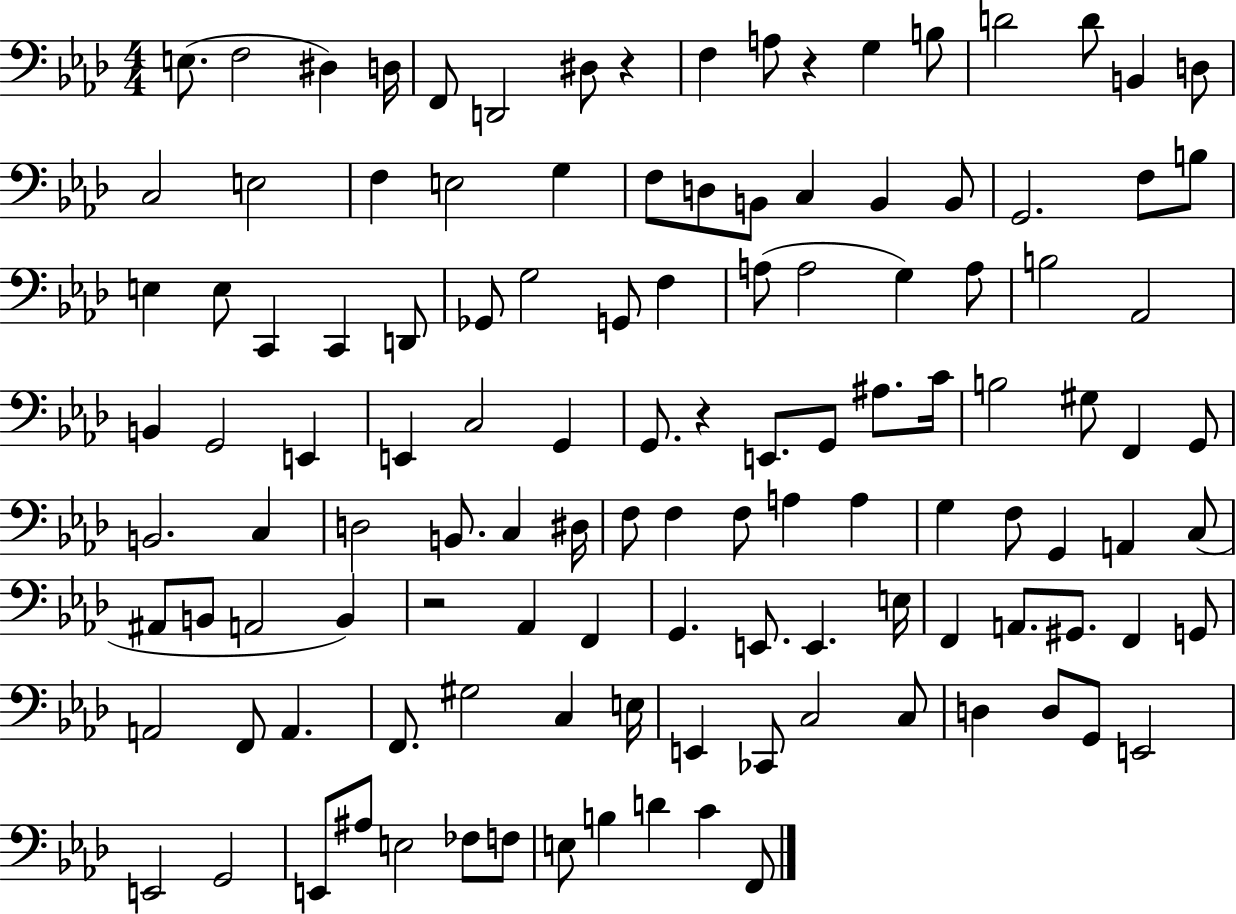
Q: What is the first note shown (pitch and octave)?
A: E3